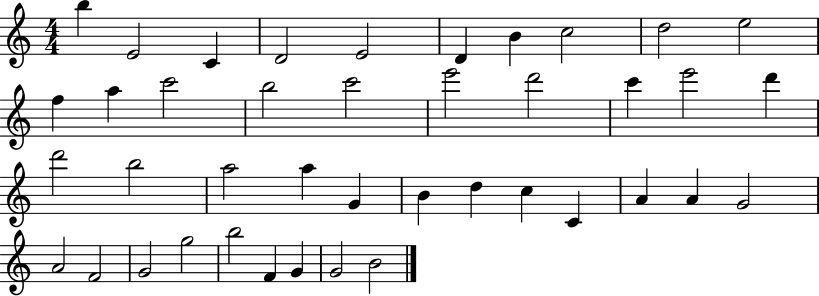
X:1
T:
M:4/4
L:1/8
K:C
b2 E4 C2 | D4 E4 | D2 B2 c4 | d4 e4 |
f2 a2 c'4 | b4 c'4 | e'4 d'4 | c'2 e'4 d'2 |
d'4 b4 | a4 a2 G2 | B2 d2 c2 C2 | A2 A2 G4 |
A4 F4 | G4 g4 | b4 F2 G2 | G4 B4 |]